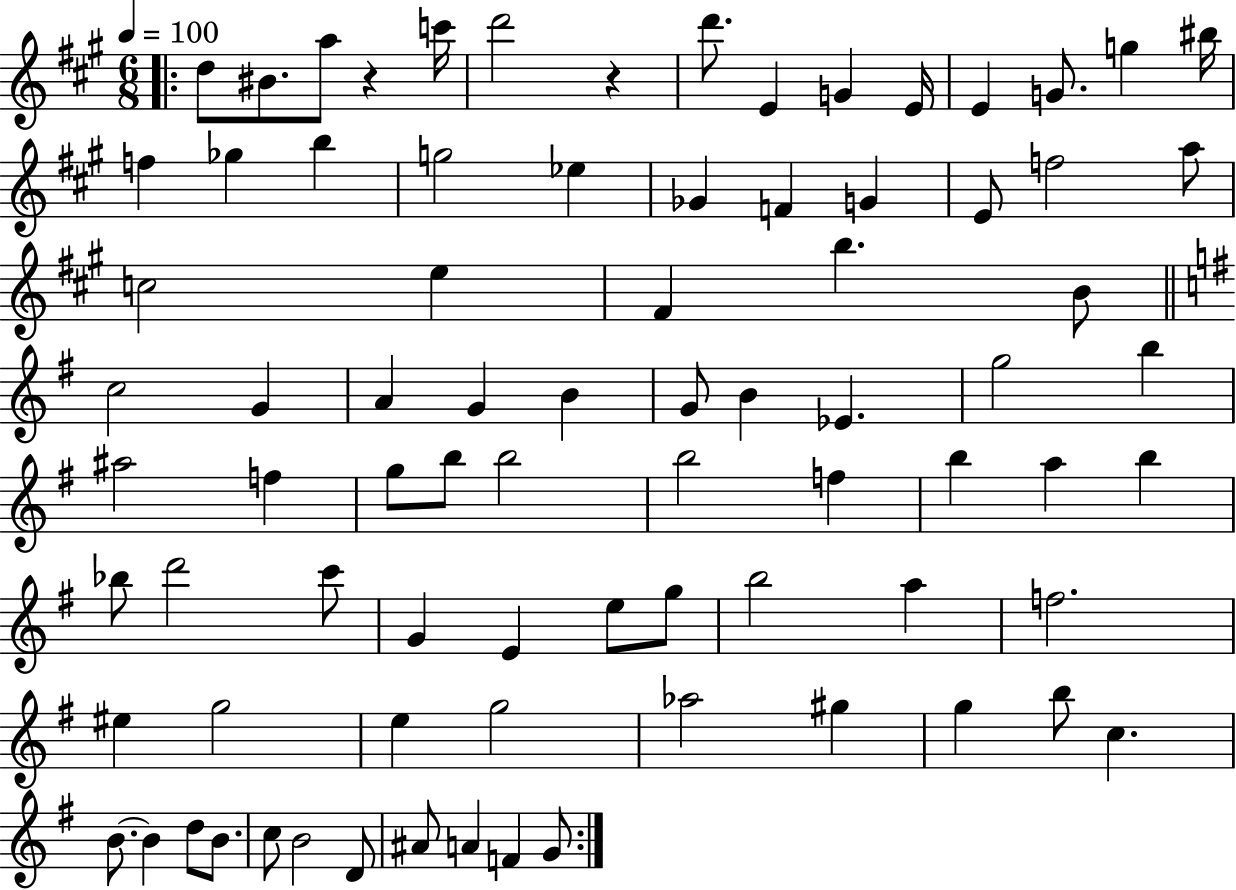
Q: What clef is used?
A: treble